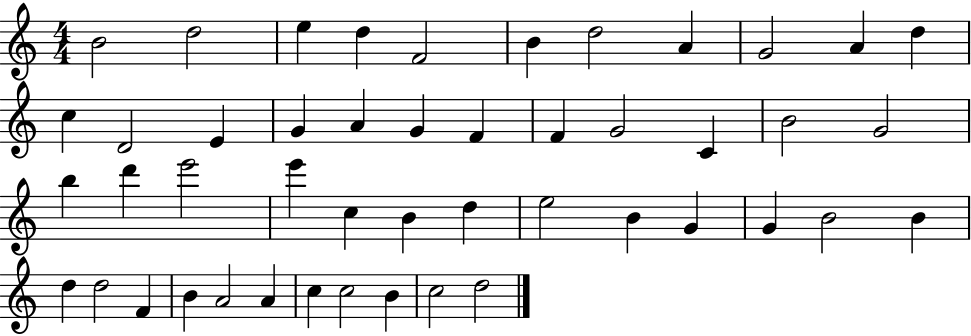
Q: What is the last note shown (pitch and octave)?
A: D5